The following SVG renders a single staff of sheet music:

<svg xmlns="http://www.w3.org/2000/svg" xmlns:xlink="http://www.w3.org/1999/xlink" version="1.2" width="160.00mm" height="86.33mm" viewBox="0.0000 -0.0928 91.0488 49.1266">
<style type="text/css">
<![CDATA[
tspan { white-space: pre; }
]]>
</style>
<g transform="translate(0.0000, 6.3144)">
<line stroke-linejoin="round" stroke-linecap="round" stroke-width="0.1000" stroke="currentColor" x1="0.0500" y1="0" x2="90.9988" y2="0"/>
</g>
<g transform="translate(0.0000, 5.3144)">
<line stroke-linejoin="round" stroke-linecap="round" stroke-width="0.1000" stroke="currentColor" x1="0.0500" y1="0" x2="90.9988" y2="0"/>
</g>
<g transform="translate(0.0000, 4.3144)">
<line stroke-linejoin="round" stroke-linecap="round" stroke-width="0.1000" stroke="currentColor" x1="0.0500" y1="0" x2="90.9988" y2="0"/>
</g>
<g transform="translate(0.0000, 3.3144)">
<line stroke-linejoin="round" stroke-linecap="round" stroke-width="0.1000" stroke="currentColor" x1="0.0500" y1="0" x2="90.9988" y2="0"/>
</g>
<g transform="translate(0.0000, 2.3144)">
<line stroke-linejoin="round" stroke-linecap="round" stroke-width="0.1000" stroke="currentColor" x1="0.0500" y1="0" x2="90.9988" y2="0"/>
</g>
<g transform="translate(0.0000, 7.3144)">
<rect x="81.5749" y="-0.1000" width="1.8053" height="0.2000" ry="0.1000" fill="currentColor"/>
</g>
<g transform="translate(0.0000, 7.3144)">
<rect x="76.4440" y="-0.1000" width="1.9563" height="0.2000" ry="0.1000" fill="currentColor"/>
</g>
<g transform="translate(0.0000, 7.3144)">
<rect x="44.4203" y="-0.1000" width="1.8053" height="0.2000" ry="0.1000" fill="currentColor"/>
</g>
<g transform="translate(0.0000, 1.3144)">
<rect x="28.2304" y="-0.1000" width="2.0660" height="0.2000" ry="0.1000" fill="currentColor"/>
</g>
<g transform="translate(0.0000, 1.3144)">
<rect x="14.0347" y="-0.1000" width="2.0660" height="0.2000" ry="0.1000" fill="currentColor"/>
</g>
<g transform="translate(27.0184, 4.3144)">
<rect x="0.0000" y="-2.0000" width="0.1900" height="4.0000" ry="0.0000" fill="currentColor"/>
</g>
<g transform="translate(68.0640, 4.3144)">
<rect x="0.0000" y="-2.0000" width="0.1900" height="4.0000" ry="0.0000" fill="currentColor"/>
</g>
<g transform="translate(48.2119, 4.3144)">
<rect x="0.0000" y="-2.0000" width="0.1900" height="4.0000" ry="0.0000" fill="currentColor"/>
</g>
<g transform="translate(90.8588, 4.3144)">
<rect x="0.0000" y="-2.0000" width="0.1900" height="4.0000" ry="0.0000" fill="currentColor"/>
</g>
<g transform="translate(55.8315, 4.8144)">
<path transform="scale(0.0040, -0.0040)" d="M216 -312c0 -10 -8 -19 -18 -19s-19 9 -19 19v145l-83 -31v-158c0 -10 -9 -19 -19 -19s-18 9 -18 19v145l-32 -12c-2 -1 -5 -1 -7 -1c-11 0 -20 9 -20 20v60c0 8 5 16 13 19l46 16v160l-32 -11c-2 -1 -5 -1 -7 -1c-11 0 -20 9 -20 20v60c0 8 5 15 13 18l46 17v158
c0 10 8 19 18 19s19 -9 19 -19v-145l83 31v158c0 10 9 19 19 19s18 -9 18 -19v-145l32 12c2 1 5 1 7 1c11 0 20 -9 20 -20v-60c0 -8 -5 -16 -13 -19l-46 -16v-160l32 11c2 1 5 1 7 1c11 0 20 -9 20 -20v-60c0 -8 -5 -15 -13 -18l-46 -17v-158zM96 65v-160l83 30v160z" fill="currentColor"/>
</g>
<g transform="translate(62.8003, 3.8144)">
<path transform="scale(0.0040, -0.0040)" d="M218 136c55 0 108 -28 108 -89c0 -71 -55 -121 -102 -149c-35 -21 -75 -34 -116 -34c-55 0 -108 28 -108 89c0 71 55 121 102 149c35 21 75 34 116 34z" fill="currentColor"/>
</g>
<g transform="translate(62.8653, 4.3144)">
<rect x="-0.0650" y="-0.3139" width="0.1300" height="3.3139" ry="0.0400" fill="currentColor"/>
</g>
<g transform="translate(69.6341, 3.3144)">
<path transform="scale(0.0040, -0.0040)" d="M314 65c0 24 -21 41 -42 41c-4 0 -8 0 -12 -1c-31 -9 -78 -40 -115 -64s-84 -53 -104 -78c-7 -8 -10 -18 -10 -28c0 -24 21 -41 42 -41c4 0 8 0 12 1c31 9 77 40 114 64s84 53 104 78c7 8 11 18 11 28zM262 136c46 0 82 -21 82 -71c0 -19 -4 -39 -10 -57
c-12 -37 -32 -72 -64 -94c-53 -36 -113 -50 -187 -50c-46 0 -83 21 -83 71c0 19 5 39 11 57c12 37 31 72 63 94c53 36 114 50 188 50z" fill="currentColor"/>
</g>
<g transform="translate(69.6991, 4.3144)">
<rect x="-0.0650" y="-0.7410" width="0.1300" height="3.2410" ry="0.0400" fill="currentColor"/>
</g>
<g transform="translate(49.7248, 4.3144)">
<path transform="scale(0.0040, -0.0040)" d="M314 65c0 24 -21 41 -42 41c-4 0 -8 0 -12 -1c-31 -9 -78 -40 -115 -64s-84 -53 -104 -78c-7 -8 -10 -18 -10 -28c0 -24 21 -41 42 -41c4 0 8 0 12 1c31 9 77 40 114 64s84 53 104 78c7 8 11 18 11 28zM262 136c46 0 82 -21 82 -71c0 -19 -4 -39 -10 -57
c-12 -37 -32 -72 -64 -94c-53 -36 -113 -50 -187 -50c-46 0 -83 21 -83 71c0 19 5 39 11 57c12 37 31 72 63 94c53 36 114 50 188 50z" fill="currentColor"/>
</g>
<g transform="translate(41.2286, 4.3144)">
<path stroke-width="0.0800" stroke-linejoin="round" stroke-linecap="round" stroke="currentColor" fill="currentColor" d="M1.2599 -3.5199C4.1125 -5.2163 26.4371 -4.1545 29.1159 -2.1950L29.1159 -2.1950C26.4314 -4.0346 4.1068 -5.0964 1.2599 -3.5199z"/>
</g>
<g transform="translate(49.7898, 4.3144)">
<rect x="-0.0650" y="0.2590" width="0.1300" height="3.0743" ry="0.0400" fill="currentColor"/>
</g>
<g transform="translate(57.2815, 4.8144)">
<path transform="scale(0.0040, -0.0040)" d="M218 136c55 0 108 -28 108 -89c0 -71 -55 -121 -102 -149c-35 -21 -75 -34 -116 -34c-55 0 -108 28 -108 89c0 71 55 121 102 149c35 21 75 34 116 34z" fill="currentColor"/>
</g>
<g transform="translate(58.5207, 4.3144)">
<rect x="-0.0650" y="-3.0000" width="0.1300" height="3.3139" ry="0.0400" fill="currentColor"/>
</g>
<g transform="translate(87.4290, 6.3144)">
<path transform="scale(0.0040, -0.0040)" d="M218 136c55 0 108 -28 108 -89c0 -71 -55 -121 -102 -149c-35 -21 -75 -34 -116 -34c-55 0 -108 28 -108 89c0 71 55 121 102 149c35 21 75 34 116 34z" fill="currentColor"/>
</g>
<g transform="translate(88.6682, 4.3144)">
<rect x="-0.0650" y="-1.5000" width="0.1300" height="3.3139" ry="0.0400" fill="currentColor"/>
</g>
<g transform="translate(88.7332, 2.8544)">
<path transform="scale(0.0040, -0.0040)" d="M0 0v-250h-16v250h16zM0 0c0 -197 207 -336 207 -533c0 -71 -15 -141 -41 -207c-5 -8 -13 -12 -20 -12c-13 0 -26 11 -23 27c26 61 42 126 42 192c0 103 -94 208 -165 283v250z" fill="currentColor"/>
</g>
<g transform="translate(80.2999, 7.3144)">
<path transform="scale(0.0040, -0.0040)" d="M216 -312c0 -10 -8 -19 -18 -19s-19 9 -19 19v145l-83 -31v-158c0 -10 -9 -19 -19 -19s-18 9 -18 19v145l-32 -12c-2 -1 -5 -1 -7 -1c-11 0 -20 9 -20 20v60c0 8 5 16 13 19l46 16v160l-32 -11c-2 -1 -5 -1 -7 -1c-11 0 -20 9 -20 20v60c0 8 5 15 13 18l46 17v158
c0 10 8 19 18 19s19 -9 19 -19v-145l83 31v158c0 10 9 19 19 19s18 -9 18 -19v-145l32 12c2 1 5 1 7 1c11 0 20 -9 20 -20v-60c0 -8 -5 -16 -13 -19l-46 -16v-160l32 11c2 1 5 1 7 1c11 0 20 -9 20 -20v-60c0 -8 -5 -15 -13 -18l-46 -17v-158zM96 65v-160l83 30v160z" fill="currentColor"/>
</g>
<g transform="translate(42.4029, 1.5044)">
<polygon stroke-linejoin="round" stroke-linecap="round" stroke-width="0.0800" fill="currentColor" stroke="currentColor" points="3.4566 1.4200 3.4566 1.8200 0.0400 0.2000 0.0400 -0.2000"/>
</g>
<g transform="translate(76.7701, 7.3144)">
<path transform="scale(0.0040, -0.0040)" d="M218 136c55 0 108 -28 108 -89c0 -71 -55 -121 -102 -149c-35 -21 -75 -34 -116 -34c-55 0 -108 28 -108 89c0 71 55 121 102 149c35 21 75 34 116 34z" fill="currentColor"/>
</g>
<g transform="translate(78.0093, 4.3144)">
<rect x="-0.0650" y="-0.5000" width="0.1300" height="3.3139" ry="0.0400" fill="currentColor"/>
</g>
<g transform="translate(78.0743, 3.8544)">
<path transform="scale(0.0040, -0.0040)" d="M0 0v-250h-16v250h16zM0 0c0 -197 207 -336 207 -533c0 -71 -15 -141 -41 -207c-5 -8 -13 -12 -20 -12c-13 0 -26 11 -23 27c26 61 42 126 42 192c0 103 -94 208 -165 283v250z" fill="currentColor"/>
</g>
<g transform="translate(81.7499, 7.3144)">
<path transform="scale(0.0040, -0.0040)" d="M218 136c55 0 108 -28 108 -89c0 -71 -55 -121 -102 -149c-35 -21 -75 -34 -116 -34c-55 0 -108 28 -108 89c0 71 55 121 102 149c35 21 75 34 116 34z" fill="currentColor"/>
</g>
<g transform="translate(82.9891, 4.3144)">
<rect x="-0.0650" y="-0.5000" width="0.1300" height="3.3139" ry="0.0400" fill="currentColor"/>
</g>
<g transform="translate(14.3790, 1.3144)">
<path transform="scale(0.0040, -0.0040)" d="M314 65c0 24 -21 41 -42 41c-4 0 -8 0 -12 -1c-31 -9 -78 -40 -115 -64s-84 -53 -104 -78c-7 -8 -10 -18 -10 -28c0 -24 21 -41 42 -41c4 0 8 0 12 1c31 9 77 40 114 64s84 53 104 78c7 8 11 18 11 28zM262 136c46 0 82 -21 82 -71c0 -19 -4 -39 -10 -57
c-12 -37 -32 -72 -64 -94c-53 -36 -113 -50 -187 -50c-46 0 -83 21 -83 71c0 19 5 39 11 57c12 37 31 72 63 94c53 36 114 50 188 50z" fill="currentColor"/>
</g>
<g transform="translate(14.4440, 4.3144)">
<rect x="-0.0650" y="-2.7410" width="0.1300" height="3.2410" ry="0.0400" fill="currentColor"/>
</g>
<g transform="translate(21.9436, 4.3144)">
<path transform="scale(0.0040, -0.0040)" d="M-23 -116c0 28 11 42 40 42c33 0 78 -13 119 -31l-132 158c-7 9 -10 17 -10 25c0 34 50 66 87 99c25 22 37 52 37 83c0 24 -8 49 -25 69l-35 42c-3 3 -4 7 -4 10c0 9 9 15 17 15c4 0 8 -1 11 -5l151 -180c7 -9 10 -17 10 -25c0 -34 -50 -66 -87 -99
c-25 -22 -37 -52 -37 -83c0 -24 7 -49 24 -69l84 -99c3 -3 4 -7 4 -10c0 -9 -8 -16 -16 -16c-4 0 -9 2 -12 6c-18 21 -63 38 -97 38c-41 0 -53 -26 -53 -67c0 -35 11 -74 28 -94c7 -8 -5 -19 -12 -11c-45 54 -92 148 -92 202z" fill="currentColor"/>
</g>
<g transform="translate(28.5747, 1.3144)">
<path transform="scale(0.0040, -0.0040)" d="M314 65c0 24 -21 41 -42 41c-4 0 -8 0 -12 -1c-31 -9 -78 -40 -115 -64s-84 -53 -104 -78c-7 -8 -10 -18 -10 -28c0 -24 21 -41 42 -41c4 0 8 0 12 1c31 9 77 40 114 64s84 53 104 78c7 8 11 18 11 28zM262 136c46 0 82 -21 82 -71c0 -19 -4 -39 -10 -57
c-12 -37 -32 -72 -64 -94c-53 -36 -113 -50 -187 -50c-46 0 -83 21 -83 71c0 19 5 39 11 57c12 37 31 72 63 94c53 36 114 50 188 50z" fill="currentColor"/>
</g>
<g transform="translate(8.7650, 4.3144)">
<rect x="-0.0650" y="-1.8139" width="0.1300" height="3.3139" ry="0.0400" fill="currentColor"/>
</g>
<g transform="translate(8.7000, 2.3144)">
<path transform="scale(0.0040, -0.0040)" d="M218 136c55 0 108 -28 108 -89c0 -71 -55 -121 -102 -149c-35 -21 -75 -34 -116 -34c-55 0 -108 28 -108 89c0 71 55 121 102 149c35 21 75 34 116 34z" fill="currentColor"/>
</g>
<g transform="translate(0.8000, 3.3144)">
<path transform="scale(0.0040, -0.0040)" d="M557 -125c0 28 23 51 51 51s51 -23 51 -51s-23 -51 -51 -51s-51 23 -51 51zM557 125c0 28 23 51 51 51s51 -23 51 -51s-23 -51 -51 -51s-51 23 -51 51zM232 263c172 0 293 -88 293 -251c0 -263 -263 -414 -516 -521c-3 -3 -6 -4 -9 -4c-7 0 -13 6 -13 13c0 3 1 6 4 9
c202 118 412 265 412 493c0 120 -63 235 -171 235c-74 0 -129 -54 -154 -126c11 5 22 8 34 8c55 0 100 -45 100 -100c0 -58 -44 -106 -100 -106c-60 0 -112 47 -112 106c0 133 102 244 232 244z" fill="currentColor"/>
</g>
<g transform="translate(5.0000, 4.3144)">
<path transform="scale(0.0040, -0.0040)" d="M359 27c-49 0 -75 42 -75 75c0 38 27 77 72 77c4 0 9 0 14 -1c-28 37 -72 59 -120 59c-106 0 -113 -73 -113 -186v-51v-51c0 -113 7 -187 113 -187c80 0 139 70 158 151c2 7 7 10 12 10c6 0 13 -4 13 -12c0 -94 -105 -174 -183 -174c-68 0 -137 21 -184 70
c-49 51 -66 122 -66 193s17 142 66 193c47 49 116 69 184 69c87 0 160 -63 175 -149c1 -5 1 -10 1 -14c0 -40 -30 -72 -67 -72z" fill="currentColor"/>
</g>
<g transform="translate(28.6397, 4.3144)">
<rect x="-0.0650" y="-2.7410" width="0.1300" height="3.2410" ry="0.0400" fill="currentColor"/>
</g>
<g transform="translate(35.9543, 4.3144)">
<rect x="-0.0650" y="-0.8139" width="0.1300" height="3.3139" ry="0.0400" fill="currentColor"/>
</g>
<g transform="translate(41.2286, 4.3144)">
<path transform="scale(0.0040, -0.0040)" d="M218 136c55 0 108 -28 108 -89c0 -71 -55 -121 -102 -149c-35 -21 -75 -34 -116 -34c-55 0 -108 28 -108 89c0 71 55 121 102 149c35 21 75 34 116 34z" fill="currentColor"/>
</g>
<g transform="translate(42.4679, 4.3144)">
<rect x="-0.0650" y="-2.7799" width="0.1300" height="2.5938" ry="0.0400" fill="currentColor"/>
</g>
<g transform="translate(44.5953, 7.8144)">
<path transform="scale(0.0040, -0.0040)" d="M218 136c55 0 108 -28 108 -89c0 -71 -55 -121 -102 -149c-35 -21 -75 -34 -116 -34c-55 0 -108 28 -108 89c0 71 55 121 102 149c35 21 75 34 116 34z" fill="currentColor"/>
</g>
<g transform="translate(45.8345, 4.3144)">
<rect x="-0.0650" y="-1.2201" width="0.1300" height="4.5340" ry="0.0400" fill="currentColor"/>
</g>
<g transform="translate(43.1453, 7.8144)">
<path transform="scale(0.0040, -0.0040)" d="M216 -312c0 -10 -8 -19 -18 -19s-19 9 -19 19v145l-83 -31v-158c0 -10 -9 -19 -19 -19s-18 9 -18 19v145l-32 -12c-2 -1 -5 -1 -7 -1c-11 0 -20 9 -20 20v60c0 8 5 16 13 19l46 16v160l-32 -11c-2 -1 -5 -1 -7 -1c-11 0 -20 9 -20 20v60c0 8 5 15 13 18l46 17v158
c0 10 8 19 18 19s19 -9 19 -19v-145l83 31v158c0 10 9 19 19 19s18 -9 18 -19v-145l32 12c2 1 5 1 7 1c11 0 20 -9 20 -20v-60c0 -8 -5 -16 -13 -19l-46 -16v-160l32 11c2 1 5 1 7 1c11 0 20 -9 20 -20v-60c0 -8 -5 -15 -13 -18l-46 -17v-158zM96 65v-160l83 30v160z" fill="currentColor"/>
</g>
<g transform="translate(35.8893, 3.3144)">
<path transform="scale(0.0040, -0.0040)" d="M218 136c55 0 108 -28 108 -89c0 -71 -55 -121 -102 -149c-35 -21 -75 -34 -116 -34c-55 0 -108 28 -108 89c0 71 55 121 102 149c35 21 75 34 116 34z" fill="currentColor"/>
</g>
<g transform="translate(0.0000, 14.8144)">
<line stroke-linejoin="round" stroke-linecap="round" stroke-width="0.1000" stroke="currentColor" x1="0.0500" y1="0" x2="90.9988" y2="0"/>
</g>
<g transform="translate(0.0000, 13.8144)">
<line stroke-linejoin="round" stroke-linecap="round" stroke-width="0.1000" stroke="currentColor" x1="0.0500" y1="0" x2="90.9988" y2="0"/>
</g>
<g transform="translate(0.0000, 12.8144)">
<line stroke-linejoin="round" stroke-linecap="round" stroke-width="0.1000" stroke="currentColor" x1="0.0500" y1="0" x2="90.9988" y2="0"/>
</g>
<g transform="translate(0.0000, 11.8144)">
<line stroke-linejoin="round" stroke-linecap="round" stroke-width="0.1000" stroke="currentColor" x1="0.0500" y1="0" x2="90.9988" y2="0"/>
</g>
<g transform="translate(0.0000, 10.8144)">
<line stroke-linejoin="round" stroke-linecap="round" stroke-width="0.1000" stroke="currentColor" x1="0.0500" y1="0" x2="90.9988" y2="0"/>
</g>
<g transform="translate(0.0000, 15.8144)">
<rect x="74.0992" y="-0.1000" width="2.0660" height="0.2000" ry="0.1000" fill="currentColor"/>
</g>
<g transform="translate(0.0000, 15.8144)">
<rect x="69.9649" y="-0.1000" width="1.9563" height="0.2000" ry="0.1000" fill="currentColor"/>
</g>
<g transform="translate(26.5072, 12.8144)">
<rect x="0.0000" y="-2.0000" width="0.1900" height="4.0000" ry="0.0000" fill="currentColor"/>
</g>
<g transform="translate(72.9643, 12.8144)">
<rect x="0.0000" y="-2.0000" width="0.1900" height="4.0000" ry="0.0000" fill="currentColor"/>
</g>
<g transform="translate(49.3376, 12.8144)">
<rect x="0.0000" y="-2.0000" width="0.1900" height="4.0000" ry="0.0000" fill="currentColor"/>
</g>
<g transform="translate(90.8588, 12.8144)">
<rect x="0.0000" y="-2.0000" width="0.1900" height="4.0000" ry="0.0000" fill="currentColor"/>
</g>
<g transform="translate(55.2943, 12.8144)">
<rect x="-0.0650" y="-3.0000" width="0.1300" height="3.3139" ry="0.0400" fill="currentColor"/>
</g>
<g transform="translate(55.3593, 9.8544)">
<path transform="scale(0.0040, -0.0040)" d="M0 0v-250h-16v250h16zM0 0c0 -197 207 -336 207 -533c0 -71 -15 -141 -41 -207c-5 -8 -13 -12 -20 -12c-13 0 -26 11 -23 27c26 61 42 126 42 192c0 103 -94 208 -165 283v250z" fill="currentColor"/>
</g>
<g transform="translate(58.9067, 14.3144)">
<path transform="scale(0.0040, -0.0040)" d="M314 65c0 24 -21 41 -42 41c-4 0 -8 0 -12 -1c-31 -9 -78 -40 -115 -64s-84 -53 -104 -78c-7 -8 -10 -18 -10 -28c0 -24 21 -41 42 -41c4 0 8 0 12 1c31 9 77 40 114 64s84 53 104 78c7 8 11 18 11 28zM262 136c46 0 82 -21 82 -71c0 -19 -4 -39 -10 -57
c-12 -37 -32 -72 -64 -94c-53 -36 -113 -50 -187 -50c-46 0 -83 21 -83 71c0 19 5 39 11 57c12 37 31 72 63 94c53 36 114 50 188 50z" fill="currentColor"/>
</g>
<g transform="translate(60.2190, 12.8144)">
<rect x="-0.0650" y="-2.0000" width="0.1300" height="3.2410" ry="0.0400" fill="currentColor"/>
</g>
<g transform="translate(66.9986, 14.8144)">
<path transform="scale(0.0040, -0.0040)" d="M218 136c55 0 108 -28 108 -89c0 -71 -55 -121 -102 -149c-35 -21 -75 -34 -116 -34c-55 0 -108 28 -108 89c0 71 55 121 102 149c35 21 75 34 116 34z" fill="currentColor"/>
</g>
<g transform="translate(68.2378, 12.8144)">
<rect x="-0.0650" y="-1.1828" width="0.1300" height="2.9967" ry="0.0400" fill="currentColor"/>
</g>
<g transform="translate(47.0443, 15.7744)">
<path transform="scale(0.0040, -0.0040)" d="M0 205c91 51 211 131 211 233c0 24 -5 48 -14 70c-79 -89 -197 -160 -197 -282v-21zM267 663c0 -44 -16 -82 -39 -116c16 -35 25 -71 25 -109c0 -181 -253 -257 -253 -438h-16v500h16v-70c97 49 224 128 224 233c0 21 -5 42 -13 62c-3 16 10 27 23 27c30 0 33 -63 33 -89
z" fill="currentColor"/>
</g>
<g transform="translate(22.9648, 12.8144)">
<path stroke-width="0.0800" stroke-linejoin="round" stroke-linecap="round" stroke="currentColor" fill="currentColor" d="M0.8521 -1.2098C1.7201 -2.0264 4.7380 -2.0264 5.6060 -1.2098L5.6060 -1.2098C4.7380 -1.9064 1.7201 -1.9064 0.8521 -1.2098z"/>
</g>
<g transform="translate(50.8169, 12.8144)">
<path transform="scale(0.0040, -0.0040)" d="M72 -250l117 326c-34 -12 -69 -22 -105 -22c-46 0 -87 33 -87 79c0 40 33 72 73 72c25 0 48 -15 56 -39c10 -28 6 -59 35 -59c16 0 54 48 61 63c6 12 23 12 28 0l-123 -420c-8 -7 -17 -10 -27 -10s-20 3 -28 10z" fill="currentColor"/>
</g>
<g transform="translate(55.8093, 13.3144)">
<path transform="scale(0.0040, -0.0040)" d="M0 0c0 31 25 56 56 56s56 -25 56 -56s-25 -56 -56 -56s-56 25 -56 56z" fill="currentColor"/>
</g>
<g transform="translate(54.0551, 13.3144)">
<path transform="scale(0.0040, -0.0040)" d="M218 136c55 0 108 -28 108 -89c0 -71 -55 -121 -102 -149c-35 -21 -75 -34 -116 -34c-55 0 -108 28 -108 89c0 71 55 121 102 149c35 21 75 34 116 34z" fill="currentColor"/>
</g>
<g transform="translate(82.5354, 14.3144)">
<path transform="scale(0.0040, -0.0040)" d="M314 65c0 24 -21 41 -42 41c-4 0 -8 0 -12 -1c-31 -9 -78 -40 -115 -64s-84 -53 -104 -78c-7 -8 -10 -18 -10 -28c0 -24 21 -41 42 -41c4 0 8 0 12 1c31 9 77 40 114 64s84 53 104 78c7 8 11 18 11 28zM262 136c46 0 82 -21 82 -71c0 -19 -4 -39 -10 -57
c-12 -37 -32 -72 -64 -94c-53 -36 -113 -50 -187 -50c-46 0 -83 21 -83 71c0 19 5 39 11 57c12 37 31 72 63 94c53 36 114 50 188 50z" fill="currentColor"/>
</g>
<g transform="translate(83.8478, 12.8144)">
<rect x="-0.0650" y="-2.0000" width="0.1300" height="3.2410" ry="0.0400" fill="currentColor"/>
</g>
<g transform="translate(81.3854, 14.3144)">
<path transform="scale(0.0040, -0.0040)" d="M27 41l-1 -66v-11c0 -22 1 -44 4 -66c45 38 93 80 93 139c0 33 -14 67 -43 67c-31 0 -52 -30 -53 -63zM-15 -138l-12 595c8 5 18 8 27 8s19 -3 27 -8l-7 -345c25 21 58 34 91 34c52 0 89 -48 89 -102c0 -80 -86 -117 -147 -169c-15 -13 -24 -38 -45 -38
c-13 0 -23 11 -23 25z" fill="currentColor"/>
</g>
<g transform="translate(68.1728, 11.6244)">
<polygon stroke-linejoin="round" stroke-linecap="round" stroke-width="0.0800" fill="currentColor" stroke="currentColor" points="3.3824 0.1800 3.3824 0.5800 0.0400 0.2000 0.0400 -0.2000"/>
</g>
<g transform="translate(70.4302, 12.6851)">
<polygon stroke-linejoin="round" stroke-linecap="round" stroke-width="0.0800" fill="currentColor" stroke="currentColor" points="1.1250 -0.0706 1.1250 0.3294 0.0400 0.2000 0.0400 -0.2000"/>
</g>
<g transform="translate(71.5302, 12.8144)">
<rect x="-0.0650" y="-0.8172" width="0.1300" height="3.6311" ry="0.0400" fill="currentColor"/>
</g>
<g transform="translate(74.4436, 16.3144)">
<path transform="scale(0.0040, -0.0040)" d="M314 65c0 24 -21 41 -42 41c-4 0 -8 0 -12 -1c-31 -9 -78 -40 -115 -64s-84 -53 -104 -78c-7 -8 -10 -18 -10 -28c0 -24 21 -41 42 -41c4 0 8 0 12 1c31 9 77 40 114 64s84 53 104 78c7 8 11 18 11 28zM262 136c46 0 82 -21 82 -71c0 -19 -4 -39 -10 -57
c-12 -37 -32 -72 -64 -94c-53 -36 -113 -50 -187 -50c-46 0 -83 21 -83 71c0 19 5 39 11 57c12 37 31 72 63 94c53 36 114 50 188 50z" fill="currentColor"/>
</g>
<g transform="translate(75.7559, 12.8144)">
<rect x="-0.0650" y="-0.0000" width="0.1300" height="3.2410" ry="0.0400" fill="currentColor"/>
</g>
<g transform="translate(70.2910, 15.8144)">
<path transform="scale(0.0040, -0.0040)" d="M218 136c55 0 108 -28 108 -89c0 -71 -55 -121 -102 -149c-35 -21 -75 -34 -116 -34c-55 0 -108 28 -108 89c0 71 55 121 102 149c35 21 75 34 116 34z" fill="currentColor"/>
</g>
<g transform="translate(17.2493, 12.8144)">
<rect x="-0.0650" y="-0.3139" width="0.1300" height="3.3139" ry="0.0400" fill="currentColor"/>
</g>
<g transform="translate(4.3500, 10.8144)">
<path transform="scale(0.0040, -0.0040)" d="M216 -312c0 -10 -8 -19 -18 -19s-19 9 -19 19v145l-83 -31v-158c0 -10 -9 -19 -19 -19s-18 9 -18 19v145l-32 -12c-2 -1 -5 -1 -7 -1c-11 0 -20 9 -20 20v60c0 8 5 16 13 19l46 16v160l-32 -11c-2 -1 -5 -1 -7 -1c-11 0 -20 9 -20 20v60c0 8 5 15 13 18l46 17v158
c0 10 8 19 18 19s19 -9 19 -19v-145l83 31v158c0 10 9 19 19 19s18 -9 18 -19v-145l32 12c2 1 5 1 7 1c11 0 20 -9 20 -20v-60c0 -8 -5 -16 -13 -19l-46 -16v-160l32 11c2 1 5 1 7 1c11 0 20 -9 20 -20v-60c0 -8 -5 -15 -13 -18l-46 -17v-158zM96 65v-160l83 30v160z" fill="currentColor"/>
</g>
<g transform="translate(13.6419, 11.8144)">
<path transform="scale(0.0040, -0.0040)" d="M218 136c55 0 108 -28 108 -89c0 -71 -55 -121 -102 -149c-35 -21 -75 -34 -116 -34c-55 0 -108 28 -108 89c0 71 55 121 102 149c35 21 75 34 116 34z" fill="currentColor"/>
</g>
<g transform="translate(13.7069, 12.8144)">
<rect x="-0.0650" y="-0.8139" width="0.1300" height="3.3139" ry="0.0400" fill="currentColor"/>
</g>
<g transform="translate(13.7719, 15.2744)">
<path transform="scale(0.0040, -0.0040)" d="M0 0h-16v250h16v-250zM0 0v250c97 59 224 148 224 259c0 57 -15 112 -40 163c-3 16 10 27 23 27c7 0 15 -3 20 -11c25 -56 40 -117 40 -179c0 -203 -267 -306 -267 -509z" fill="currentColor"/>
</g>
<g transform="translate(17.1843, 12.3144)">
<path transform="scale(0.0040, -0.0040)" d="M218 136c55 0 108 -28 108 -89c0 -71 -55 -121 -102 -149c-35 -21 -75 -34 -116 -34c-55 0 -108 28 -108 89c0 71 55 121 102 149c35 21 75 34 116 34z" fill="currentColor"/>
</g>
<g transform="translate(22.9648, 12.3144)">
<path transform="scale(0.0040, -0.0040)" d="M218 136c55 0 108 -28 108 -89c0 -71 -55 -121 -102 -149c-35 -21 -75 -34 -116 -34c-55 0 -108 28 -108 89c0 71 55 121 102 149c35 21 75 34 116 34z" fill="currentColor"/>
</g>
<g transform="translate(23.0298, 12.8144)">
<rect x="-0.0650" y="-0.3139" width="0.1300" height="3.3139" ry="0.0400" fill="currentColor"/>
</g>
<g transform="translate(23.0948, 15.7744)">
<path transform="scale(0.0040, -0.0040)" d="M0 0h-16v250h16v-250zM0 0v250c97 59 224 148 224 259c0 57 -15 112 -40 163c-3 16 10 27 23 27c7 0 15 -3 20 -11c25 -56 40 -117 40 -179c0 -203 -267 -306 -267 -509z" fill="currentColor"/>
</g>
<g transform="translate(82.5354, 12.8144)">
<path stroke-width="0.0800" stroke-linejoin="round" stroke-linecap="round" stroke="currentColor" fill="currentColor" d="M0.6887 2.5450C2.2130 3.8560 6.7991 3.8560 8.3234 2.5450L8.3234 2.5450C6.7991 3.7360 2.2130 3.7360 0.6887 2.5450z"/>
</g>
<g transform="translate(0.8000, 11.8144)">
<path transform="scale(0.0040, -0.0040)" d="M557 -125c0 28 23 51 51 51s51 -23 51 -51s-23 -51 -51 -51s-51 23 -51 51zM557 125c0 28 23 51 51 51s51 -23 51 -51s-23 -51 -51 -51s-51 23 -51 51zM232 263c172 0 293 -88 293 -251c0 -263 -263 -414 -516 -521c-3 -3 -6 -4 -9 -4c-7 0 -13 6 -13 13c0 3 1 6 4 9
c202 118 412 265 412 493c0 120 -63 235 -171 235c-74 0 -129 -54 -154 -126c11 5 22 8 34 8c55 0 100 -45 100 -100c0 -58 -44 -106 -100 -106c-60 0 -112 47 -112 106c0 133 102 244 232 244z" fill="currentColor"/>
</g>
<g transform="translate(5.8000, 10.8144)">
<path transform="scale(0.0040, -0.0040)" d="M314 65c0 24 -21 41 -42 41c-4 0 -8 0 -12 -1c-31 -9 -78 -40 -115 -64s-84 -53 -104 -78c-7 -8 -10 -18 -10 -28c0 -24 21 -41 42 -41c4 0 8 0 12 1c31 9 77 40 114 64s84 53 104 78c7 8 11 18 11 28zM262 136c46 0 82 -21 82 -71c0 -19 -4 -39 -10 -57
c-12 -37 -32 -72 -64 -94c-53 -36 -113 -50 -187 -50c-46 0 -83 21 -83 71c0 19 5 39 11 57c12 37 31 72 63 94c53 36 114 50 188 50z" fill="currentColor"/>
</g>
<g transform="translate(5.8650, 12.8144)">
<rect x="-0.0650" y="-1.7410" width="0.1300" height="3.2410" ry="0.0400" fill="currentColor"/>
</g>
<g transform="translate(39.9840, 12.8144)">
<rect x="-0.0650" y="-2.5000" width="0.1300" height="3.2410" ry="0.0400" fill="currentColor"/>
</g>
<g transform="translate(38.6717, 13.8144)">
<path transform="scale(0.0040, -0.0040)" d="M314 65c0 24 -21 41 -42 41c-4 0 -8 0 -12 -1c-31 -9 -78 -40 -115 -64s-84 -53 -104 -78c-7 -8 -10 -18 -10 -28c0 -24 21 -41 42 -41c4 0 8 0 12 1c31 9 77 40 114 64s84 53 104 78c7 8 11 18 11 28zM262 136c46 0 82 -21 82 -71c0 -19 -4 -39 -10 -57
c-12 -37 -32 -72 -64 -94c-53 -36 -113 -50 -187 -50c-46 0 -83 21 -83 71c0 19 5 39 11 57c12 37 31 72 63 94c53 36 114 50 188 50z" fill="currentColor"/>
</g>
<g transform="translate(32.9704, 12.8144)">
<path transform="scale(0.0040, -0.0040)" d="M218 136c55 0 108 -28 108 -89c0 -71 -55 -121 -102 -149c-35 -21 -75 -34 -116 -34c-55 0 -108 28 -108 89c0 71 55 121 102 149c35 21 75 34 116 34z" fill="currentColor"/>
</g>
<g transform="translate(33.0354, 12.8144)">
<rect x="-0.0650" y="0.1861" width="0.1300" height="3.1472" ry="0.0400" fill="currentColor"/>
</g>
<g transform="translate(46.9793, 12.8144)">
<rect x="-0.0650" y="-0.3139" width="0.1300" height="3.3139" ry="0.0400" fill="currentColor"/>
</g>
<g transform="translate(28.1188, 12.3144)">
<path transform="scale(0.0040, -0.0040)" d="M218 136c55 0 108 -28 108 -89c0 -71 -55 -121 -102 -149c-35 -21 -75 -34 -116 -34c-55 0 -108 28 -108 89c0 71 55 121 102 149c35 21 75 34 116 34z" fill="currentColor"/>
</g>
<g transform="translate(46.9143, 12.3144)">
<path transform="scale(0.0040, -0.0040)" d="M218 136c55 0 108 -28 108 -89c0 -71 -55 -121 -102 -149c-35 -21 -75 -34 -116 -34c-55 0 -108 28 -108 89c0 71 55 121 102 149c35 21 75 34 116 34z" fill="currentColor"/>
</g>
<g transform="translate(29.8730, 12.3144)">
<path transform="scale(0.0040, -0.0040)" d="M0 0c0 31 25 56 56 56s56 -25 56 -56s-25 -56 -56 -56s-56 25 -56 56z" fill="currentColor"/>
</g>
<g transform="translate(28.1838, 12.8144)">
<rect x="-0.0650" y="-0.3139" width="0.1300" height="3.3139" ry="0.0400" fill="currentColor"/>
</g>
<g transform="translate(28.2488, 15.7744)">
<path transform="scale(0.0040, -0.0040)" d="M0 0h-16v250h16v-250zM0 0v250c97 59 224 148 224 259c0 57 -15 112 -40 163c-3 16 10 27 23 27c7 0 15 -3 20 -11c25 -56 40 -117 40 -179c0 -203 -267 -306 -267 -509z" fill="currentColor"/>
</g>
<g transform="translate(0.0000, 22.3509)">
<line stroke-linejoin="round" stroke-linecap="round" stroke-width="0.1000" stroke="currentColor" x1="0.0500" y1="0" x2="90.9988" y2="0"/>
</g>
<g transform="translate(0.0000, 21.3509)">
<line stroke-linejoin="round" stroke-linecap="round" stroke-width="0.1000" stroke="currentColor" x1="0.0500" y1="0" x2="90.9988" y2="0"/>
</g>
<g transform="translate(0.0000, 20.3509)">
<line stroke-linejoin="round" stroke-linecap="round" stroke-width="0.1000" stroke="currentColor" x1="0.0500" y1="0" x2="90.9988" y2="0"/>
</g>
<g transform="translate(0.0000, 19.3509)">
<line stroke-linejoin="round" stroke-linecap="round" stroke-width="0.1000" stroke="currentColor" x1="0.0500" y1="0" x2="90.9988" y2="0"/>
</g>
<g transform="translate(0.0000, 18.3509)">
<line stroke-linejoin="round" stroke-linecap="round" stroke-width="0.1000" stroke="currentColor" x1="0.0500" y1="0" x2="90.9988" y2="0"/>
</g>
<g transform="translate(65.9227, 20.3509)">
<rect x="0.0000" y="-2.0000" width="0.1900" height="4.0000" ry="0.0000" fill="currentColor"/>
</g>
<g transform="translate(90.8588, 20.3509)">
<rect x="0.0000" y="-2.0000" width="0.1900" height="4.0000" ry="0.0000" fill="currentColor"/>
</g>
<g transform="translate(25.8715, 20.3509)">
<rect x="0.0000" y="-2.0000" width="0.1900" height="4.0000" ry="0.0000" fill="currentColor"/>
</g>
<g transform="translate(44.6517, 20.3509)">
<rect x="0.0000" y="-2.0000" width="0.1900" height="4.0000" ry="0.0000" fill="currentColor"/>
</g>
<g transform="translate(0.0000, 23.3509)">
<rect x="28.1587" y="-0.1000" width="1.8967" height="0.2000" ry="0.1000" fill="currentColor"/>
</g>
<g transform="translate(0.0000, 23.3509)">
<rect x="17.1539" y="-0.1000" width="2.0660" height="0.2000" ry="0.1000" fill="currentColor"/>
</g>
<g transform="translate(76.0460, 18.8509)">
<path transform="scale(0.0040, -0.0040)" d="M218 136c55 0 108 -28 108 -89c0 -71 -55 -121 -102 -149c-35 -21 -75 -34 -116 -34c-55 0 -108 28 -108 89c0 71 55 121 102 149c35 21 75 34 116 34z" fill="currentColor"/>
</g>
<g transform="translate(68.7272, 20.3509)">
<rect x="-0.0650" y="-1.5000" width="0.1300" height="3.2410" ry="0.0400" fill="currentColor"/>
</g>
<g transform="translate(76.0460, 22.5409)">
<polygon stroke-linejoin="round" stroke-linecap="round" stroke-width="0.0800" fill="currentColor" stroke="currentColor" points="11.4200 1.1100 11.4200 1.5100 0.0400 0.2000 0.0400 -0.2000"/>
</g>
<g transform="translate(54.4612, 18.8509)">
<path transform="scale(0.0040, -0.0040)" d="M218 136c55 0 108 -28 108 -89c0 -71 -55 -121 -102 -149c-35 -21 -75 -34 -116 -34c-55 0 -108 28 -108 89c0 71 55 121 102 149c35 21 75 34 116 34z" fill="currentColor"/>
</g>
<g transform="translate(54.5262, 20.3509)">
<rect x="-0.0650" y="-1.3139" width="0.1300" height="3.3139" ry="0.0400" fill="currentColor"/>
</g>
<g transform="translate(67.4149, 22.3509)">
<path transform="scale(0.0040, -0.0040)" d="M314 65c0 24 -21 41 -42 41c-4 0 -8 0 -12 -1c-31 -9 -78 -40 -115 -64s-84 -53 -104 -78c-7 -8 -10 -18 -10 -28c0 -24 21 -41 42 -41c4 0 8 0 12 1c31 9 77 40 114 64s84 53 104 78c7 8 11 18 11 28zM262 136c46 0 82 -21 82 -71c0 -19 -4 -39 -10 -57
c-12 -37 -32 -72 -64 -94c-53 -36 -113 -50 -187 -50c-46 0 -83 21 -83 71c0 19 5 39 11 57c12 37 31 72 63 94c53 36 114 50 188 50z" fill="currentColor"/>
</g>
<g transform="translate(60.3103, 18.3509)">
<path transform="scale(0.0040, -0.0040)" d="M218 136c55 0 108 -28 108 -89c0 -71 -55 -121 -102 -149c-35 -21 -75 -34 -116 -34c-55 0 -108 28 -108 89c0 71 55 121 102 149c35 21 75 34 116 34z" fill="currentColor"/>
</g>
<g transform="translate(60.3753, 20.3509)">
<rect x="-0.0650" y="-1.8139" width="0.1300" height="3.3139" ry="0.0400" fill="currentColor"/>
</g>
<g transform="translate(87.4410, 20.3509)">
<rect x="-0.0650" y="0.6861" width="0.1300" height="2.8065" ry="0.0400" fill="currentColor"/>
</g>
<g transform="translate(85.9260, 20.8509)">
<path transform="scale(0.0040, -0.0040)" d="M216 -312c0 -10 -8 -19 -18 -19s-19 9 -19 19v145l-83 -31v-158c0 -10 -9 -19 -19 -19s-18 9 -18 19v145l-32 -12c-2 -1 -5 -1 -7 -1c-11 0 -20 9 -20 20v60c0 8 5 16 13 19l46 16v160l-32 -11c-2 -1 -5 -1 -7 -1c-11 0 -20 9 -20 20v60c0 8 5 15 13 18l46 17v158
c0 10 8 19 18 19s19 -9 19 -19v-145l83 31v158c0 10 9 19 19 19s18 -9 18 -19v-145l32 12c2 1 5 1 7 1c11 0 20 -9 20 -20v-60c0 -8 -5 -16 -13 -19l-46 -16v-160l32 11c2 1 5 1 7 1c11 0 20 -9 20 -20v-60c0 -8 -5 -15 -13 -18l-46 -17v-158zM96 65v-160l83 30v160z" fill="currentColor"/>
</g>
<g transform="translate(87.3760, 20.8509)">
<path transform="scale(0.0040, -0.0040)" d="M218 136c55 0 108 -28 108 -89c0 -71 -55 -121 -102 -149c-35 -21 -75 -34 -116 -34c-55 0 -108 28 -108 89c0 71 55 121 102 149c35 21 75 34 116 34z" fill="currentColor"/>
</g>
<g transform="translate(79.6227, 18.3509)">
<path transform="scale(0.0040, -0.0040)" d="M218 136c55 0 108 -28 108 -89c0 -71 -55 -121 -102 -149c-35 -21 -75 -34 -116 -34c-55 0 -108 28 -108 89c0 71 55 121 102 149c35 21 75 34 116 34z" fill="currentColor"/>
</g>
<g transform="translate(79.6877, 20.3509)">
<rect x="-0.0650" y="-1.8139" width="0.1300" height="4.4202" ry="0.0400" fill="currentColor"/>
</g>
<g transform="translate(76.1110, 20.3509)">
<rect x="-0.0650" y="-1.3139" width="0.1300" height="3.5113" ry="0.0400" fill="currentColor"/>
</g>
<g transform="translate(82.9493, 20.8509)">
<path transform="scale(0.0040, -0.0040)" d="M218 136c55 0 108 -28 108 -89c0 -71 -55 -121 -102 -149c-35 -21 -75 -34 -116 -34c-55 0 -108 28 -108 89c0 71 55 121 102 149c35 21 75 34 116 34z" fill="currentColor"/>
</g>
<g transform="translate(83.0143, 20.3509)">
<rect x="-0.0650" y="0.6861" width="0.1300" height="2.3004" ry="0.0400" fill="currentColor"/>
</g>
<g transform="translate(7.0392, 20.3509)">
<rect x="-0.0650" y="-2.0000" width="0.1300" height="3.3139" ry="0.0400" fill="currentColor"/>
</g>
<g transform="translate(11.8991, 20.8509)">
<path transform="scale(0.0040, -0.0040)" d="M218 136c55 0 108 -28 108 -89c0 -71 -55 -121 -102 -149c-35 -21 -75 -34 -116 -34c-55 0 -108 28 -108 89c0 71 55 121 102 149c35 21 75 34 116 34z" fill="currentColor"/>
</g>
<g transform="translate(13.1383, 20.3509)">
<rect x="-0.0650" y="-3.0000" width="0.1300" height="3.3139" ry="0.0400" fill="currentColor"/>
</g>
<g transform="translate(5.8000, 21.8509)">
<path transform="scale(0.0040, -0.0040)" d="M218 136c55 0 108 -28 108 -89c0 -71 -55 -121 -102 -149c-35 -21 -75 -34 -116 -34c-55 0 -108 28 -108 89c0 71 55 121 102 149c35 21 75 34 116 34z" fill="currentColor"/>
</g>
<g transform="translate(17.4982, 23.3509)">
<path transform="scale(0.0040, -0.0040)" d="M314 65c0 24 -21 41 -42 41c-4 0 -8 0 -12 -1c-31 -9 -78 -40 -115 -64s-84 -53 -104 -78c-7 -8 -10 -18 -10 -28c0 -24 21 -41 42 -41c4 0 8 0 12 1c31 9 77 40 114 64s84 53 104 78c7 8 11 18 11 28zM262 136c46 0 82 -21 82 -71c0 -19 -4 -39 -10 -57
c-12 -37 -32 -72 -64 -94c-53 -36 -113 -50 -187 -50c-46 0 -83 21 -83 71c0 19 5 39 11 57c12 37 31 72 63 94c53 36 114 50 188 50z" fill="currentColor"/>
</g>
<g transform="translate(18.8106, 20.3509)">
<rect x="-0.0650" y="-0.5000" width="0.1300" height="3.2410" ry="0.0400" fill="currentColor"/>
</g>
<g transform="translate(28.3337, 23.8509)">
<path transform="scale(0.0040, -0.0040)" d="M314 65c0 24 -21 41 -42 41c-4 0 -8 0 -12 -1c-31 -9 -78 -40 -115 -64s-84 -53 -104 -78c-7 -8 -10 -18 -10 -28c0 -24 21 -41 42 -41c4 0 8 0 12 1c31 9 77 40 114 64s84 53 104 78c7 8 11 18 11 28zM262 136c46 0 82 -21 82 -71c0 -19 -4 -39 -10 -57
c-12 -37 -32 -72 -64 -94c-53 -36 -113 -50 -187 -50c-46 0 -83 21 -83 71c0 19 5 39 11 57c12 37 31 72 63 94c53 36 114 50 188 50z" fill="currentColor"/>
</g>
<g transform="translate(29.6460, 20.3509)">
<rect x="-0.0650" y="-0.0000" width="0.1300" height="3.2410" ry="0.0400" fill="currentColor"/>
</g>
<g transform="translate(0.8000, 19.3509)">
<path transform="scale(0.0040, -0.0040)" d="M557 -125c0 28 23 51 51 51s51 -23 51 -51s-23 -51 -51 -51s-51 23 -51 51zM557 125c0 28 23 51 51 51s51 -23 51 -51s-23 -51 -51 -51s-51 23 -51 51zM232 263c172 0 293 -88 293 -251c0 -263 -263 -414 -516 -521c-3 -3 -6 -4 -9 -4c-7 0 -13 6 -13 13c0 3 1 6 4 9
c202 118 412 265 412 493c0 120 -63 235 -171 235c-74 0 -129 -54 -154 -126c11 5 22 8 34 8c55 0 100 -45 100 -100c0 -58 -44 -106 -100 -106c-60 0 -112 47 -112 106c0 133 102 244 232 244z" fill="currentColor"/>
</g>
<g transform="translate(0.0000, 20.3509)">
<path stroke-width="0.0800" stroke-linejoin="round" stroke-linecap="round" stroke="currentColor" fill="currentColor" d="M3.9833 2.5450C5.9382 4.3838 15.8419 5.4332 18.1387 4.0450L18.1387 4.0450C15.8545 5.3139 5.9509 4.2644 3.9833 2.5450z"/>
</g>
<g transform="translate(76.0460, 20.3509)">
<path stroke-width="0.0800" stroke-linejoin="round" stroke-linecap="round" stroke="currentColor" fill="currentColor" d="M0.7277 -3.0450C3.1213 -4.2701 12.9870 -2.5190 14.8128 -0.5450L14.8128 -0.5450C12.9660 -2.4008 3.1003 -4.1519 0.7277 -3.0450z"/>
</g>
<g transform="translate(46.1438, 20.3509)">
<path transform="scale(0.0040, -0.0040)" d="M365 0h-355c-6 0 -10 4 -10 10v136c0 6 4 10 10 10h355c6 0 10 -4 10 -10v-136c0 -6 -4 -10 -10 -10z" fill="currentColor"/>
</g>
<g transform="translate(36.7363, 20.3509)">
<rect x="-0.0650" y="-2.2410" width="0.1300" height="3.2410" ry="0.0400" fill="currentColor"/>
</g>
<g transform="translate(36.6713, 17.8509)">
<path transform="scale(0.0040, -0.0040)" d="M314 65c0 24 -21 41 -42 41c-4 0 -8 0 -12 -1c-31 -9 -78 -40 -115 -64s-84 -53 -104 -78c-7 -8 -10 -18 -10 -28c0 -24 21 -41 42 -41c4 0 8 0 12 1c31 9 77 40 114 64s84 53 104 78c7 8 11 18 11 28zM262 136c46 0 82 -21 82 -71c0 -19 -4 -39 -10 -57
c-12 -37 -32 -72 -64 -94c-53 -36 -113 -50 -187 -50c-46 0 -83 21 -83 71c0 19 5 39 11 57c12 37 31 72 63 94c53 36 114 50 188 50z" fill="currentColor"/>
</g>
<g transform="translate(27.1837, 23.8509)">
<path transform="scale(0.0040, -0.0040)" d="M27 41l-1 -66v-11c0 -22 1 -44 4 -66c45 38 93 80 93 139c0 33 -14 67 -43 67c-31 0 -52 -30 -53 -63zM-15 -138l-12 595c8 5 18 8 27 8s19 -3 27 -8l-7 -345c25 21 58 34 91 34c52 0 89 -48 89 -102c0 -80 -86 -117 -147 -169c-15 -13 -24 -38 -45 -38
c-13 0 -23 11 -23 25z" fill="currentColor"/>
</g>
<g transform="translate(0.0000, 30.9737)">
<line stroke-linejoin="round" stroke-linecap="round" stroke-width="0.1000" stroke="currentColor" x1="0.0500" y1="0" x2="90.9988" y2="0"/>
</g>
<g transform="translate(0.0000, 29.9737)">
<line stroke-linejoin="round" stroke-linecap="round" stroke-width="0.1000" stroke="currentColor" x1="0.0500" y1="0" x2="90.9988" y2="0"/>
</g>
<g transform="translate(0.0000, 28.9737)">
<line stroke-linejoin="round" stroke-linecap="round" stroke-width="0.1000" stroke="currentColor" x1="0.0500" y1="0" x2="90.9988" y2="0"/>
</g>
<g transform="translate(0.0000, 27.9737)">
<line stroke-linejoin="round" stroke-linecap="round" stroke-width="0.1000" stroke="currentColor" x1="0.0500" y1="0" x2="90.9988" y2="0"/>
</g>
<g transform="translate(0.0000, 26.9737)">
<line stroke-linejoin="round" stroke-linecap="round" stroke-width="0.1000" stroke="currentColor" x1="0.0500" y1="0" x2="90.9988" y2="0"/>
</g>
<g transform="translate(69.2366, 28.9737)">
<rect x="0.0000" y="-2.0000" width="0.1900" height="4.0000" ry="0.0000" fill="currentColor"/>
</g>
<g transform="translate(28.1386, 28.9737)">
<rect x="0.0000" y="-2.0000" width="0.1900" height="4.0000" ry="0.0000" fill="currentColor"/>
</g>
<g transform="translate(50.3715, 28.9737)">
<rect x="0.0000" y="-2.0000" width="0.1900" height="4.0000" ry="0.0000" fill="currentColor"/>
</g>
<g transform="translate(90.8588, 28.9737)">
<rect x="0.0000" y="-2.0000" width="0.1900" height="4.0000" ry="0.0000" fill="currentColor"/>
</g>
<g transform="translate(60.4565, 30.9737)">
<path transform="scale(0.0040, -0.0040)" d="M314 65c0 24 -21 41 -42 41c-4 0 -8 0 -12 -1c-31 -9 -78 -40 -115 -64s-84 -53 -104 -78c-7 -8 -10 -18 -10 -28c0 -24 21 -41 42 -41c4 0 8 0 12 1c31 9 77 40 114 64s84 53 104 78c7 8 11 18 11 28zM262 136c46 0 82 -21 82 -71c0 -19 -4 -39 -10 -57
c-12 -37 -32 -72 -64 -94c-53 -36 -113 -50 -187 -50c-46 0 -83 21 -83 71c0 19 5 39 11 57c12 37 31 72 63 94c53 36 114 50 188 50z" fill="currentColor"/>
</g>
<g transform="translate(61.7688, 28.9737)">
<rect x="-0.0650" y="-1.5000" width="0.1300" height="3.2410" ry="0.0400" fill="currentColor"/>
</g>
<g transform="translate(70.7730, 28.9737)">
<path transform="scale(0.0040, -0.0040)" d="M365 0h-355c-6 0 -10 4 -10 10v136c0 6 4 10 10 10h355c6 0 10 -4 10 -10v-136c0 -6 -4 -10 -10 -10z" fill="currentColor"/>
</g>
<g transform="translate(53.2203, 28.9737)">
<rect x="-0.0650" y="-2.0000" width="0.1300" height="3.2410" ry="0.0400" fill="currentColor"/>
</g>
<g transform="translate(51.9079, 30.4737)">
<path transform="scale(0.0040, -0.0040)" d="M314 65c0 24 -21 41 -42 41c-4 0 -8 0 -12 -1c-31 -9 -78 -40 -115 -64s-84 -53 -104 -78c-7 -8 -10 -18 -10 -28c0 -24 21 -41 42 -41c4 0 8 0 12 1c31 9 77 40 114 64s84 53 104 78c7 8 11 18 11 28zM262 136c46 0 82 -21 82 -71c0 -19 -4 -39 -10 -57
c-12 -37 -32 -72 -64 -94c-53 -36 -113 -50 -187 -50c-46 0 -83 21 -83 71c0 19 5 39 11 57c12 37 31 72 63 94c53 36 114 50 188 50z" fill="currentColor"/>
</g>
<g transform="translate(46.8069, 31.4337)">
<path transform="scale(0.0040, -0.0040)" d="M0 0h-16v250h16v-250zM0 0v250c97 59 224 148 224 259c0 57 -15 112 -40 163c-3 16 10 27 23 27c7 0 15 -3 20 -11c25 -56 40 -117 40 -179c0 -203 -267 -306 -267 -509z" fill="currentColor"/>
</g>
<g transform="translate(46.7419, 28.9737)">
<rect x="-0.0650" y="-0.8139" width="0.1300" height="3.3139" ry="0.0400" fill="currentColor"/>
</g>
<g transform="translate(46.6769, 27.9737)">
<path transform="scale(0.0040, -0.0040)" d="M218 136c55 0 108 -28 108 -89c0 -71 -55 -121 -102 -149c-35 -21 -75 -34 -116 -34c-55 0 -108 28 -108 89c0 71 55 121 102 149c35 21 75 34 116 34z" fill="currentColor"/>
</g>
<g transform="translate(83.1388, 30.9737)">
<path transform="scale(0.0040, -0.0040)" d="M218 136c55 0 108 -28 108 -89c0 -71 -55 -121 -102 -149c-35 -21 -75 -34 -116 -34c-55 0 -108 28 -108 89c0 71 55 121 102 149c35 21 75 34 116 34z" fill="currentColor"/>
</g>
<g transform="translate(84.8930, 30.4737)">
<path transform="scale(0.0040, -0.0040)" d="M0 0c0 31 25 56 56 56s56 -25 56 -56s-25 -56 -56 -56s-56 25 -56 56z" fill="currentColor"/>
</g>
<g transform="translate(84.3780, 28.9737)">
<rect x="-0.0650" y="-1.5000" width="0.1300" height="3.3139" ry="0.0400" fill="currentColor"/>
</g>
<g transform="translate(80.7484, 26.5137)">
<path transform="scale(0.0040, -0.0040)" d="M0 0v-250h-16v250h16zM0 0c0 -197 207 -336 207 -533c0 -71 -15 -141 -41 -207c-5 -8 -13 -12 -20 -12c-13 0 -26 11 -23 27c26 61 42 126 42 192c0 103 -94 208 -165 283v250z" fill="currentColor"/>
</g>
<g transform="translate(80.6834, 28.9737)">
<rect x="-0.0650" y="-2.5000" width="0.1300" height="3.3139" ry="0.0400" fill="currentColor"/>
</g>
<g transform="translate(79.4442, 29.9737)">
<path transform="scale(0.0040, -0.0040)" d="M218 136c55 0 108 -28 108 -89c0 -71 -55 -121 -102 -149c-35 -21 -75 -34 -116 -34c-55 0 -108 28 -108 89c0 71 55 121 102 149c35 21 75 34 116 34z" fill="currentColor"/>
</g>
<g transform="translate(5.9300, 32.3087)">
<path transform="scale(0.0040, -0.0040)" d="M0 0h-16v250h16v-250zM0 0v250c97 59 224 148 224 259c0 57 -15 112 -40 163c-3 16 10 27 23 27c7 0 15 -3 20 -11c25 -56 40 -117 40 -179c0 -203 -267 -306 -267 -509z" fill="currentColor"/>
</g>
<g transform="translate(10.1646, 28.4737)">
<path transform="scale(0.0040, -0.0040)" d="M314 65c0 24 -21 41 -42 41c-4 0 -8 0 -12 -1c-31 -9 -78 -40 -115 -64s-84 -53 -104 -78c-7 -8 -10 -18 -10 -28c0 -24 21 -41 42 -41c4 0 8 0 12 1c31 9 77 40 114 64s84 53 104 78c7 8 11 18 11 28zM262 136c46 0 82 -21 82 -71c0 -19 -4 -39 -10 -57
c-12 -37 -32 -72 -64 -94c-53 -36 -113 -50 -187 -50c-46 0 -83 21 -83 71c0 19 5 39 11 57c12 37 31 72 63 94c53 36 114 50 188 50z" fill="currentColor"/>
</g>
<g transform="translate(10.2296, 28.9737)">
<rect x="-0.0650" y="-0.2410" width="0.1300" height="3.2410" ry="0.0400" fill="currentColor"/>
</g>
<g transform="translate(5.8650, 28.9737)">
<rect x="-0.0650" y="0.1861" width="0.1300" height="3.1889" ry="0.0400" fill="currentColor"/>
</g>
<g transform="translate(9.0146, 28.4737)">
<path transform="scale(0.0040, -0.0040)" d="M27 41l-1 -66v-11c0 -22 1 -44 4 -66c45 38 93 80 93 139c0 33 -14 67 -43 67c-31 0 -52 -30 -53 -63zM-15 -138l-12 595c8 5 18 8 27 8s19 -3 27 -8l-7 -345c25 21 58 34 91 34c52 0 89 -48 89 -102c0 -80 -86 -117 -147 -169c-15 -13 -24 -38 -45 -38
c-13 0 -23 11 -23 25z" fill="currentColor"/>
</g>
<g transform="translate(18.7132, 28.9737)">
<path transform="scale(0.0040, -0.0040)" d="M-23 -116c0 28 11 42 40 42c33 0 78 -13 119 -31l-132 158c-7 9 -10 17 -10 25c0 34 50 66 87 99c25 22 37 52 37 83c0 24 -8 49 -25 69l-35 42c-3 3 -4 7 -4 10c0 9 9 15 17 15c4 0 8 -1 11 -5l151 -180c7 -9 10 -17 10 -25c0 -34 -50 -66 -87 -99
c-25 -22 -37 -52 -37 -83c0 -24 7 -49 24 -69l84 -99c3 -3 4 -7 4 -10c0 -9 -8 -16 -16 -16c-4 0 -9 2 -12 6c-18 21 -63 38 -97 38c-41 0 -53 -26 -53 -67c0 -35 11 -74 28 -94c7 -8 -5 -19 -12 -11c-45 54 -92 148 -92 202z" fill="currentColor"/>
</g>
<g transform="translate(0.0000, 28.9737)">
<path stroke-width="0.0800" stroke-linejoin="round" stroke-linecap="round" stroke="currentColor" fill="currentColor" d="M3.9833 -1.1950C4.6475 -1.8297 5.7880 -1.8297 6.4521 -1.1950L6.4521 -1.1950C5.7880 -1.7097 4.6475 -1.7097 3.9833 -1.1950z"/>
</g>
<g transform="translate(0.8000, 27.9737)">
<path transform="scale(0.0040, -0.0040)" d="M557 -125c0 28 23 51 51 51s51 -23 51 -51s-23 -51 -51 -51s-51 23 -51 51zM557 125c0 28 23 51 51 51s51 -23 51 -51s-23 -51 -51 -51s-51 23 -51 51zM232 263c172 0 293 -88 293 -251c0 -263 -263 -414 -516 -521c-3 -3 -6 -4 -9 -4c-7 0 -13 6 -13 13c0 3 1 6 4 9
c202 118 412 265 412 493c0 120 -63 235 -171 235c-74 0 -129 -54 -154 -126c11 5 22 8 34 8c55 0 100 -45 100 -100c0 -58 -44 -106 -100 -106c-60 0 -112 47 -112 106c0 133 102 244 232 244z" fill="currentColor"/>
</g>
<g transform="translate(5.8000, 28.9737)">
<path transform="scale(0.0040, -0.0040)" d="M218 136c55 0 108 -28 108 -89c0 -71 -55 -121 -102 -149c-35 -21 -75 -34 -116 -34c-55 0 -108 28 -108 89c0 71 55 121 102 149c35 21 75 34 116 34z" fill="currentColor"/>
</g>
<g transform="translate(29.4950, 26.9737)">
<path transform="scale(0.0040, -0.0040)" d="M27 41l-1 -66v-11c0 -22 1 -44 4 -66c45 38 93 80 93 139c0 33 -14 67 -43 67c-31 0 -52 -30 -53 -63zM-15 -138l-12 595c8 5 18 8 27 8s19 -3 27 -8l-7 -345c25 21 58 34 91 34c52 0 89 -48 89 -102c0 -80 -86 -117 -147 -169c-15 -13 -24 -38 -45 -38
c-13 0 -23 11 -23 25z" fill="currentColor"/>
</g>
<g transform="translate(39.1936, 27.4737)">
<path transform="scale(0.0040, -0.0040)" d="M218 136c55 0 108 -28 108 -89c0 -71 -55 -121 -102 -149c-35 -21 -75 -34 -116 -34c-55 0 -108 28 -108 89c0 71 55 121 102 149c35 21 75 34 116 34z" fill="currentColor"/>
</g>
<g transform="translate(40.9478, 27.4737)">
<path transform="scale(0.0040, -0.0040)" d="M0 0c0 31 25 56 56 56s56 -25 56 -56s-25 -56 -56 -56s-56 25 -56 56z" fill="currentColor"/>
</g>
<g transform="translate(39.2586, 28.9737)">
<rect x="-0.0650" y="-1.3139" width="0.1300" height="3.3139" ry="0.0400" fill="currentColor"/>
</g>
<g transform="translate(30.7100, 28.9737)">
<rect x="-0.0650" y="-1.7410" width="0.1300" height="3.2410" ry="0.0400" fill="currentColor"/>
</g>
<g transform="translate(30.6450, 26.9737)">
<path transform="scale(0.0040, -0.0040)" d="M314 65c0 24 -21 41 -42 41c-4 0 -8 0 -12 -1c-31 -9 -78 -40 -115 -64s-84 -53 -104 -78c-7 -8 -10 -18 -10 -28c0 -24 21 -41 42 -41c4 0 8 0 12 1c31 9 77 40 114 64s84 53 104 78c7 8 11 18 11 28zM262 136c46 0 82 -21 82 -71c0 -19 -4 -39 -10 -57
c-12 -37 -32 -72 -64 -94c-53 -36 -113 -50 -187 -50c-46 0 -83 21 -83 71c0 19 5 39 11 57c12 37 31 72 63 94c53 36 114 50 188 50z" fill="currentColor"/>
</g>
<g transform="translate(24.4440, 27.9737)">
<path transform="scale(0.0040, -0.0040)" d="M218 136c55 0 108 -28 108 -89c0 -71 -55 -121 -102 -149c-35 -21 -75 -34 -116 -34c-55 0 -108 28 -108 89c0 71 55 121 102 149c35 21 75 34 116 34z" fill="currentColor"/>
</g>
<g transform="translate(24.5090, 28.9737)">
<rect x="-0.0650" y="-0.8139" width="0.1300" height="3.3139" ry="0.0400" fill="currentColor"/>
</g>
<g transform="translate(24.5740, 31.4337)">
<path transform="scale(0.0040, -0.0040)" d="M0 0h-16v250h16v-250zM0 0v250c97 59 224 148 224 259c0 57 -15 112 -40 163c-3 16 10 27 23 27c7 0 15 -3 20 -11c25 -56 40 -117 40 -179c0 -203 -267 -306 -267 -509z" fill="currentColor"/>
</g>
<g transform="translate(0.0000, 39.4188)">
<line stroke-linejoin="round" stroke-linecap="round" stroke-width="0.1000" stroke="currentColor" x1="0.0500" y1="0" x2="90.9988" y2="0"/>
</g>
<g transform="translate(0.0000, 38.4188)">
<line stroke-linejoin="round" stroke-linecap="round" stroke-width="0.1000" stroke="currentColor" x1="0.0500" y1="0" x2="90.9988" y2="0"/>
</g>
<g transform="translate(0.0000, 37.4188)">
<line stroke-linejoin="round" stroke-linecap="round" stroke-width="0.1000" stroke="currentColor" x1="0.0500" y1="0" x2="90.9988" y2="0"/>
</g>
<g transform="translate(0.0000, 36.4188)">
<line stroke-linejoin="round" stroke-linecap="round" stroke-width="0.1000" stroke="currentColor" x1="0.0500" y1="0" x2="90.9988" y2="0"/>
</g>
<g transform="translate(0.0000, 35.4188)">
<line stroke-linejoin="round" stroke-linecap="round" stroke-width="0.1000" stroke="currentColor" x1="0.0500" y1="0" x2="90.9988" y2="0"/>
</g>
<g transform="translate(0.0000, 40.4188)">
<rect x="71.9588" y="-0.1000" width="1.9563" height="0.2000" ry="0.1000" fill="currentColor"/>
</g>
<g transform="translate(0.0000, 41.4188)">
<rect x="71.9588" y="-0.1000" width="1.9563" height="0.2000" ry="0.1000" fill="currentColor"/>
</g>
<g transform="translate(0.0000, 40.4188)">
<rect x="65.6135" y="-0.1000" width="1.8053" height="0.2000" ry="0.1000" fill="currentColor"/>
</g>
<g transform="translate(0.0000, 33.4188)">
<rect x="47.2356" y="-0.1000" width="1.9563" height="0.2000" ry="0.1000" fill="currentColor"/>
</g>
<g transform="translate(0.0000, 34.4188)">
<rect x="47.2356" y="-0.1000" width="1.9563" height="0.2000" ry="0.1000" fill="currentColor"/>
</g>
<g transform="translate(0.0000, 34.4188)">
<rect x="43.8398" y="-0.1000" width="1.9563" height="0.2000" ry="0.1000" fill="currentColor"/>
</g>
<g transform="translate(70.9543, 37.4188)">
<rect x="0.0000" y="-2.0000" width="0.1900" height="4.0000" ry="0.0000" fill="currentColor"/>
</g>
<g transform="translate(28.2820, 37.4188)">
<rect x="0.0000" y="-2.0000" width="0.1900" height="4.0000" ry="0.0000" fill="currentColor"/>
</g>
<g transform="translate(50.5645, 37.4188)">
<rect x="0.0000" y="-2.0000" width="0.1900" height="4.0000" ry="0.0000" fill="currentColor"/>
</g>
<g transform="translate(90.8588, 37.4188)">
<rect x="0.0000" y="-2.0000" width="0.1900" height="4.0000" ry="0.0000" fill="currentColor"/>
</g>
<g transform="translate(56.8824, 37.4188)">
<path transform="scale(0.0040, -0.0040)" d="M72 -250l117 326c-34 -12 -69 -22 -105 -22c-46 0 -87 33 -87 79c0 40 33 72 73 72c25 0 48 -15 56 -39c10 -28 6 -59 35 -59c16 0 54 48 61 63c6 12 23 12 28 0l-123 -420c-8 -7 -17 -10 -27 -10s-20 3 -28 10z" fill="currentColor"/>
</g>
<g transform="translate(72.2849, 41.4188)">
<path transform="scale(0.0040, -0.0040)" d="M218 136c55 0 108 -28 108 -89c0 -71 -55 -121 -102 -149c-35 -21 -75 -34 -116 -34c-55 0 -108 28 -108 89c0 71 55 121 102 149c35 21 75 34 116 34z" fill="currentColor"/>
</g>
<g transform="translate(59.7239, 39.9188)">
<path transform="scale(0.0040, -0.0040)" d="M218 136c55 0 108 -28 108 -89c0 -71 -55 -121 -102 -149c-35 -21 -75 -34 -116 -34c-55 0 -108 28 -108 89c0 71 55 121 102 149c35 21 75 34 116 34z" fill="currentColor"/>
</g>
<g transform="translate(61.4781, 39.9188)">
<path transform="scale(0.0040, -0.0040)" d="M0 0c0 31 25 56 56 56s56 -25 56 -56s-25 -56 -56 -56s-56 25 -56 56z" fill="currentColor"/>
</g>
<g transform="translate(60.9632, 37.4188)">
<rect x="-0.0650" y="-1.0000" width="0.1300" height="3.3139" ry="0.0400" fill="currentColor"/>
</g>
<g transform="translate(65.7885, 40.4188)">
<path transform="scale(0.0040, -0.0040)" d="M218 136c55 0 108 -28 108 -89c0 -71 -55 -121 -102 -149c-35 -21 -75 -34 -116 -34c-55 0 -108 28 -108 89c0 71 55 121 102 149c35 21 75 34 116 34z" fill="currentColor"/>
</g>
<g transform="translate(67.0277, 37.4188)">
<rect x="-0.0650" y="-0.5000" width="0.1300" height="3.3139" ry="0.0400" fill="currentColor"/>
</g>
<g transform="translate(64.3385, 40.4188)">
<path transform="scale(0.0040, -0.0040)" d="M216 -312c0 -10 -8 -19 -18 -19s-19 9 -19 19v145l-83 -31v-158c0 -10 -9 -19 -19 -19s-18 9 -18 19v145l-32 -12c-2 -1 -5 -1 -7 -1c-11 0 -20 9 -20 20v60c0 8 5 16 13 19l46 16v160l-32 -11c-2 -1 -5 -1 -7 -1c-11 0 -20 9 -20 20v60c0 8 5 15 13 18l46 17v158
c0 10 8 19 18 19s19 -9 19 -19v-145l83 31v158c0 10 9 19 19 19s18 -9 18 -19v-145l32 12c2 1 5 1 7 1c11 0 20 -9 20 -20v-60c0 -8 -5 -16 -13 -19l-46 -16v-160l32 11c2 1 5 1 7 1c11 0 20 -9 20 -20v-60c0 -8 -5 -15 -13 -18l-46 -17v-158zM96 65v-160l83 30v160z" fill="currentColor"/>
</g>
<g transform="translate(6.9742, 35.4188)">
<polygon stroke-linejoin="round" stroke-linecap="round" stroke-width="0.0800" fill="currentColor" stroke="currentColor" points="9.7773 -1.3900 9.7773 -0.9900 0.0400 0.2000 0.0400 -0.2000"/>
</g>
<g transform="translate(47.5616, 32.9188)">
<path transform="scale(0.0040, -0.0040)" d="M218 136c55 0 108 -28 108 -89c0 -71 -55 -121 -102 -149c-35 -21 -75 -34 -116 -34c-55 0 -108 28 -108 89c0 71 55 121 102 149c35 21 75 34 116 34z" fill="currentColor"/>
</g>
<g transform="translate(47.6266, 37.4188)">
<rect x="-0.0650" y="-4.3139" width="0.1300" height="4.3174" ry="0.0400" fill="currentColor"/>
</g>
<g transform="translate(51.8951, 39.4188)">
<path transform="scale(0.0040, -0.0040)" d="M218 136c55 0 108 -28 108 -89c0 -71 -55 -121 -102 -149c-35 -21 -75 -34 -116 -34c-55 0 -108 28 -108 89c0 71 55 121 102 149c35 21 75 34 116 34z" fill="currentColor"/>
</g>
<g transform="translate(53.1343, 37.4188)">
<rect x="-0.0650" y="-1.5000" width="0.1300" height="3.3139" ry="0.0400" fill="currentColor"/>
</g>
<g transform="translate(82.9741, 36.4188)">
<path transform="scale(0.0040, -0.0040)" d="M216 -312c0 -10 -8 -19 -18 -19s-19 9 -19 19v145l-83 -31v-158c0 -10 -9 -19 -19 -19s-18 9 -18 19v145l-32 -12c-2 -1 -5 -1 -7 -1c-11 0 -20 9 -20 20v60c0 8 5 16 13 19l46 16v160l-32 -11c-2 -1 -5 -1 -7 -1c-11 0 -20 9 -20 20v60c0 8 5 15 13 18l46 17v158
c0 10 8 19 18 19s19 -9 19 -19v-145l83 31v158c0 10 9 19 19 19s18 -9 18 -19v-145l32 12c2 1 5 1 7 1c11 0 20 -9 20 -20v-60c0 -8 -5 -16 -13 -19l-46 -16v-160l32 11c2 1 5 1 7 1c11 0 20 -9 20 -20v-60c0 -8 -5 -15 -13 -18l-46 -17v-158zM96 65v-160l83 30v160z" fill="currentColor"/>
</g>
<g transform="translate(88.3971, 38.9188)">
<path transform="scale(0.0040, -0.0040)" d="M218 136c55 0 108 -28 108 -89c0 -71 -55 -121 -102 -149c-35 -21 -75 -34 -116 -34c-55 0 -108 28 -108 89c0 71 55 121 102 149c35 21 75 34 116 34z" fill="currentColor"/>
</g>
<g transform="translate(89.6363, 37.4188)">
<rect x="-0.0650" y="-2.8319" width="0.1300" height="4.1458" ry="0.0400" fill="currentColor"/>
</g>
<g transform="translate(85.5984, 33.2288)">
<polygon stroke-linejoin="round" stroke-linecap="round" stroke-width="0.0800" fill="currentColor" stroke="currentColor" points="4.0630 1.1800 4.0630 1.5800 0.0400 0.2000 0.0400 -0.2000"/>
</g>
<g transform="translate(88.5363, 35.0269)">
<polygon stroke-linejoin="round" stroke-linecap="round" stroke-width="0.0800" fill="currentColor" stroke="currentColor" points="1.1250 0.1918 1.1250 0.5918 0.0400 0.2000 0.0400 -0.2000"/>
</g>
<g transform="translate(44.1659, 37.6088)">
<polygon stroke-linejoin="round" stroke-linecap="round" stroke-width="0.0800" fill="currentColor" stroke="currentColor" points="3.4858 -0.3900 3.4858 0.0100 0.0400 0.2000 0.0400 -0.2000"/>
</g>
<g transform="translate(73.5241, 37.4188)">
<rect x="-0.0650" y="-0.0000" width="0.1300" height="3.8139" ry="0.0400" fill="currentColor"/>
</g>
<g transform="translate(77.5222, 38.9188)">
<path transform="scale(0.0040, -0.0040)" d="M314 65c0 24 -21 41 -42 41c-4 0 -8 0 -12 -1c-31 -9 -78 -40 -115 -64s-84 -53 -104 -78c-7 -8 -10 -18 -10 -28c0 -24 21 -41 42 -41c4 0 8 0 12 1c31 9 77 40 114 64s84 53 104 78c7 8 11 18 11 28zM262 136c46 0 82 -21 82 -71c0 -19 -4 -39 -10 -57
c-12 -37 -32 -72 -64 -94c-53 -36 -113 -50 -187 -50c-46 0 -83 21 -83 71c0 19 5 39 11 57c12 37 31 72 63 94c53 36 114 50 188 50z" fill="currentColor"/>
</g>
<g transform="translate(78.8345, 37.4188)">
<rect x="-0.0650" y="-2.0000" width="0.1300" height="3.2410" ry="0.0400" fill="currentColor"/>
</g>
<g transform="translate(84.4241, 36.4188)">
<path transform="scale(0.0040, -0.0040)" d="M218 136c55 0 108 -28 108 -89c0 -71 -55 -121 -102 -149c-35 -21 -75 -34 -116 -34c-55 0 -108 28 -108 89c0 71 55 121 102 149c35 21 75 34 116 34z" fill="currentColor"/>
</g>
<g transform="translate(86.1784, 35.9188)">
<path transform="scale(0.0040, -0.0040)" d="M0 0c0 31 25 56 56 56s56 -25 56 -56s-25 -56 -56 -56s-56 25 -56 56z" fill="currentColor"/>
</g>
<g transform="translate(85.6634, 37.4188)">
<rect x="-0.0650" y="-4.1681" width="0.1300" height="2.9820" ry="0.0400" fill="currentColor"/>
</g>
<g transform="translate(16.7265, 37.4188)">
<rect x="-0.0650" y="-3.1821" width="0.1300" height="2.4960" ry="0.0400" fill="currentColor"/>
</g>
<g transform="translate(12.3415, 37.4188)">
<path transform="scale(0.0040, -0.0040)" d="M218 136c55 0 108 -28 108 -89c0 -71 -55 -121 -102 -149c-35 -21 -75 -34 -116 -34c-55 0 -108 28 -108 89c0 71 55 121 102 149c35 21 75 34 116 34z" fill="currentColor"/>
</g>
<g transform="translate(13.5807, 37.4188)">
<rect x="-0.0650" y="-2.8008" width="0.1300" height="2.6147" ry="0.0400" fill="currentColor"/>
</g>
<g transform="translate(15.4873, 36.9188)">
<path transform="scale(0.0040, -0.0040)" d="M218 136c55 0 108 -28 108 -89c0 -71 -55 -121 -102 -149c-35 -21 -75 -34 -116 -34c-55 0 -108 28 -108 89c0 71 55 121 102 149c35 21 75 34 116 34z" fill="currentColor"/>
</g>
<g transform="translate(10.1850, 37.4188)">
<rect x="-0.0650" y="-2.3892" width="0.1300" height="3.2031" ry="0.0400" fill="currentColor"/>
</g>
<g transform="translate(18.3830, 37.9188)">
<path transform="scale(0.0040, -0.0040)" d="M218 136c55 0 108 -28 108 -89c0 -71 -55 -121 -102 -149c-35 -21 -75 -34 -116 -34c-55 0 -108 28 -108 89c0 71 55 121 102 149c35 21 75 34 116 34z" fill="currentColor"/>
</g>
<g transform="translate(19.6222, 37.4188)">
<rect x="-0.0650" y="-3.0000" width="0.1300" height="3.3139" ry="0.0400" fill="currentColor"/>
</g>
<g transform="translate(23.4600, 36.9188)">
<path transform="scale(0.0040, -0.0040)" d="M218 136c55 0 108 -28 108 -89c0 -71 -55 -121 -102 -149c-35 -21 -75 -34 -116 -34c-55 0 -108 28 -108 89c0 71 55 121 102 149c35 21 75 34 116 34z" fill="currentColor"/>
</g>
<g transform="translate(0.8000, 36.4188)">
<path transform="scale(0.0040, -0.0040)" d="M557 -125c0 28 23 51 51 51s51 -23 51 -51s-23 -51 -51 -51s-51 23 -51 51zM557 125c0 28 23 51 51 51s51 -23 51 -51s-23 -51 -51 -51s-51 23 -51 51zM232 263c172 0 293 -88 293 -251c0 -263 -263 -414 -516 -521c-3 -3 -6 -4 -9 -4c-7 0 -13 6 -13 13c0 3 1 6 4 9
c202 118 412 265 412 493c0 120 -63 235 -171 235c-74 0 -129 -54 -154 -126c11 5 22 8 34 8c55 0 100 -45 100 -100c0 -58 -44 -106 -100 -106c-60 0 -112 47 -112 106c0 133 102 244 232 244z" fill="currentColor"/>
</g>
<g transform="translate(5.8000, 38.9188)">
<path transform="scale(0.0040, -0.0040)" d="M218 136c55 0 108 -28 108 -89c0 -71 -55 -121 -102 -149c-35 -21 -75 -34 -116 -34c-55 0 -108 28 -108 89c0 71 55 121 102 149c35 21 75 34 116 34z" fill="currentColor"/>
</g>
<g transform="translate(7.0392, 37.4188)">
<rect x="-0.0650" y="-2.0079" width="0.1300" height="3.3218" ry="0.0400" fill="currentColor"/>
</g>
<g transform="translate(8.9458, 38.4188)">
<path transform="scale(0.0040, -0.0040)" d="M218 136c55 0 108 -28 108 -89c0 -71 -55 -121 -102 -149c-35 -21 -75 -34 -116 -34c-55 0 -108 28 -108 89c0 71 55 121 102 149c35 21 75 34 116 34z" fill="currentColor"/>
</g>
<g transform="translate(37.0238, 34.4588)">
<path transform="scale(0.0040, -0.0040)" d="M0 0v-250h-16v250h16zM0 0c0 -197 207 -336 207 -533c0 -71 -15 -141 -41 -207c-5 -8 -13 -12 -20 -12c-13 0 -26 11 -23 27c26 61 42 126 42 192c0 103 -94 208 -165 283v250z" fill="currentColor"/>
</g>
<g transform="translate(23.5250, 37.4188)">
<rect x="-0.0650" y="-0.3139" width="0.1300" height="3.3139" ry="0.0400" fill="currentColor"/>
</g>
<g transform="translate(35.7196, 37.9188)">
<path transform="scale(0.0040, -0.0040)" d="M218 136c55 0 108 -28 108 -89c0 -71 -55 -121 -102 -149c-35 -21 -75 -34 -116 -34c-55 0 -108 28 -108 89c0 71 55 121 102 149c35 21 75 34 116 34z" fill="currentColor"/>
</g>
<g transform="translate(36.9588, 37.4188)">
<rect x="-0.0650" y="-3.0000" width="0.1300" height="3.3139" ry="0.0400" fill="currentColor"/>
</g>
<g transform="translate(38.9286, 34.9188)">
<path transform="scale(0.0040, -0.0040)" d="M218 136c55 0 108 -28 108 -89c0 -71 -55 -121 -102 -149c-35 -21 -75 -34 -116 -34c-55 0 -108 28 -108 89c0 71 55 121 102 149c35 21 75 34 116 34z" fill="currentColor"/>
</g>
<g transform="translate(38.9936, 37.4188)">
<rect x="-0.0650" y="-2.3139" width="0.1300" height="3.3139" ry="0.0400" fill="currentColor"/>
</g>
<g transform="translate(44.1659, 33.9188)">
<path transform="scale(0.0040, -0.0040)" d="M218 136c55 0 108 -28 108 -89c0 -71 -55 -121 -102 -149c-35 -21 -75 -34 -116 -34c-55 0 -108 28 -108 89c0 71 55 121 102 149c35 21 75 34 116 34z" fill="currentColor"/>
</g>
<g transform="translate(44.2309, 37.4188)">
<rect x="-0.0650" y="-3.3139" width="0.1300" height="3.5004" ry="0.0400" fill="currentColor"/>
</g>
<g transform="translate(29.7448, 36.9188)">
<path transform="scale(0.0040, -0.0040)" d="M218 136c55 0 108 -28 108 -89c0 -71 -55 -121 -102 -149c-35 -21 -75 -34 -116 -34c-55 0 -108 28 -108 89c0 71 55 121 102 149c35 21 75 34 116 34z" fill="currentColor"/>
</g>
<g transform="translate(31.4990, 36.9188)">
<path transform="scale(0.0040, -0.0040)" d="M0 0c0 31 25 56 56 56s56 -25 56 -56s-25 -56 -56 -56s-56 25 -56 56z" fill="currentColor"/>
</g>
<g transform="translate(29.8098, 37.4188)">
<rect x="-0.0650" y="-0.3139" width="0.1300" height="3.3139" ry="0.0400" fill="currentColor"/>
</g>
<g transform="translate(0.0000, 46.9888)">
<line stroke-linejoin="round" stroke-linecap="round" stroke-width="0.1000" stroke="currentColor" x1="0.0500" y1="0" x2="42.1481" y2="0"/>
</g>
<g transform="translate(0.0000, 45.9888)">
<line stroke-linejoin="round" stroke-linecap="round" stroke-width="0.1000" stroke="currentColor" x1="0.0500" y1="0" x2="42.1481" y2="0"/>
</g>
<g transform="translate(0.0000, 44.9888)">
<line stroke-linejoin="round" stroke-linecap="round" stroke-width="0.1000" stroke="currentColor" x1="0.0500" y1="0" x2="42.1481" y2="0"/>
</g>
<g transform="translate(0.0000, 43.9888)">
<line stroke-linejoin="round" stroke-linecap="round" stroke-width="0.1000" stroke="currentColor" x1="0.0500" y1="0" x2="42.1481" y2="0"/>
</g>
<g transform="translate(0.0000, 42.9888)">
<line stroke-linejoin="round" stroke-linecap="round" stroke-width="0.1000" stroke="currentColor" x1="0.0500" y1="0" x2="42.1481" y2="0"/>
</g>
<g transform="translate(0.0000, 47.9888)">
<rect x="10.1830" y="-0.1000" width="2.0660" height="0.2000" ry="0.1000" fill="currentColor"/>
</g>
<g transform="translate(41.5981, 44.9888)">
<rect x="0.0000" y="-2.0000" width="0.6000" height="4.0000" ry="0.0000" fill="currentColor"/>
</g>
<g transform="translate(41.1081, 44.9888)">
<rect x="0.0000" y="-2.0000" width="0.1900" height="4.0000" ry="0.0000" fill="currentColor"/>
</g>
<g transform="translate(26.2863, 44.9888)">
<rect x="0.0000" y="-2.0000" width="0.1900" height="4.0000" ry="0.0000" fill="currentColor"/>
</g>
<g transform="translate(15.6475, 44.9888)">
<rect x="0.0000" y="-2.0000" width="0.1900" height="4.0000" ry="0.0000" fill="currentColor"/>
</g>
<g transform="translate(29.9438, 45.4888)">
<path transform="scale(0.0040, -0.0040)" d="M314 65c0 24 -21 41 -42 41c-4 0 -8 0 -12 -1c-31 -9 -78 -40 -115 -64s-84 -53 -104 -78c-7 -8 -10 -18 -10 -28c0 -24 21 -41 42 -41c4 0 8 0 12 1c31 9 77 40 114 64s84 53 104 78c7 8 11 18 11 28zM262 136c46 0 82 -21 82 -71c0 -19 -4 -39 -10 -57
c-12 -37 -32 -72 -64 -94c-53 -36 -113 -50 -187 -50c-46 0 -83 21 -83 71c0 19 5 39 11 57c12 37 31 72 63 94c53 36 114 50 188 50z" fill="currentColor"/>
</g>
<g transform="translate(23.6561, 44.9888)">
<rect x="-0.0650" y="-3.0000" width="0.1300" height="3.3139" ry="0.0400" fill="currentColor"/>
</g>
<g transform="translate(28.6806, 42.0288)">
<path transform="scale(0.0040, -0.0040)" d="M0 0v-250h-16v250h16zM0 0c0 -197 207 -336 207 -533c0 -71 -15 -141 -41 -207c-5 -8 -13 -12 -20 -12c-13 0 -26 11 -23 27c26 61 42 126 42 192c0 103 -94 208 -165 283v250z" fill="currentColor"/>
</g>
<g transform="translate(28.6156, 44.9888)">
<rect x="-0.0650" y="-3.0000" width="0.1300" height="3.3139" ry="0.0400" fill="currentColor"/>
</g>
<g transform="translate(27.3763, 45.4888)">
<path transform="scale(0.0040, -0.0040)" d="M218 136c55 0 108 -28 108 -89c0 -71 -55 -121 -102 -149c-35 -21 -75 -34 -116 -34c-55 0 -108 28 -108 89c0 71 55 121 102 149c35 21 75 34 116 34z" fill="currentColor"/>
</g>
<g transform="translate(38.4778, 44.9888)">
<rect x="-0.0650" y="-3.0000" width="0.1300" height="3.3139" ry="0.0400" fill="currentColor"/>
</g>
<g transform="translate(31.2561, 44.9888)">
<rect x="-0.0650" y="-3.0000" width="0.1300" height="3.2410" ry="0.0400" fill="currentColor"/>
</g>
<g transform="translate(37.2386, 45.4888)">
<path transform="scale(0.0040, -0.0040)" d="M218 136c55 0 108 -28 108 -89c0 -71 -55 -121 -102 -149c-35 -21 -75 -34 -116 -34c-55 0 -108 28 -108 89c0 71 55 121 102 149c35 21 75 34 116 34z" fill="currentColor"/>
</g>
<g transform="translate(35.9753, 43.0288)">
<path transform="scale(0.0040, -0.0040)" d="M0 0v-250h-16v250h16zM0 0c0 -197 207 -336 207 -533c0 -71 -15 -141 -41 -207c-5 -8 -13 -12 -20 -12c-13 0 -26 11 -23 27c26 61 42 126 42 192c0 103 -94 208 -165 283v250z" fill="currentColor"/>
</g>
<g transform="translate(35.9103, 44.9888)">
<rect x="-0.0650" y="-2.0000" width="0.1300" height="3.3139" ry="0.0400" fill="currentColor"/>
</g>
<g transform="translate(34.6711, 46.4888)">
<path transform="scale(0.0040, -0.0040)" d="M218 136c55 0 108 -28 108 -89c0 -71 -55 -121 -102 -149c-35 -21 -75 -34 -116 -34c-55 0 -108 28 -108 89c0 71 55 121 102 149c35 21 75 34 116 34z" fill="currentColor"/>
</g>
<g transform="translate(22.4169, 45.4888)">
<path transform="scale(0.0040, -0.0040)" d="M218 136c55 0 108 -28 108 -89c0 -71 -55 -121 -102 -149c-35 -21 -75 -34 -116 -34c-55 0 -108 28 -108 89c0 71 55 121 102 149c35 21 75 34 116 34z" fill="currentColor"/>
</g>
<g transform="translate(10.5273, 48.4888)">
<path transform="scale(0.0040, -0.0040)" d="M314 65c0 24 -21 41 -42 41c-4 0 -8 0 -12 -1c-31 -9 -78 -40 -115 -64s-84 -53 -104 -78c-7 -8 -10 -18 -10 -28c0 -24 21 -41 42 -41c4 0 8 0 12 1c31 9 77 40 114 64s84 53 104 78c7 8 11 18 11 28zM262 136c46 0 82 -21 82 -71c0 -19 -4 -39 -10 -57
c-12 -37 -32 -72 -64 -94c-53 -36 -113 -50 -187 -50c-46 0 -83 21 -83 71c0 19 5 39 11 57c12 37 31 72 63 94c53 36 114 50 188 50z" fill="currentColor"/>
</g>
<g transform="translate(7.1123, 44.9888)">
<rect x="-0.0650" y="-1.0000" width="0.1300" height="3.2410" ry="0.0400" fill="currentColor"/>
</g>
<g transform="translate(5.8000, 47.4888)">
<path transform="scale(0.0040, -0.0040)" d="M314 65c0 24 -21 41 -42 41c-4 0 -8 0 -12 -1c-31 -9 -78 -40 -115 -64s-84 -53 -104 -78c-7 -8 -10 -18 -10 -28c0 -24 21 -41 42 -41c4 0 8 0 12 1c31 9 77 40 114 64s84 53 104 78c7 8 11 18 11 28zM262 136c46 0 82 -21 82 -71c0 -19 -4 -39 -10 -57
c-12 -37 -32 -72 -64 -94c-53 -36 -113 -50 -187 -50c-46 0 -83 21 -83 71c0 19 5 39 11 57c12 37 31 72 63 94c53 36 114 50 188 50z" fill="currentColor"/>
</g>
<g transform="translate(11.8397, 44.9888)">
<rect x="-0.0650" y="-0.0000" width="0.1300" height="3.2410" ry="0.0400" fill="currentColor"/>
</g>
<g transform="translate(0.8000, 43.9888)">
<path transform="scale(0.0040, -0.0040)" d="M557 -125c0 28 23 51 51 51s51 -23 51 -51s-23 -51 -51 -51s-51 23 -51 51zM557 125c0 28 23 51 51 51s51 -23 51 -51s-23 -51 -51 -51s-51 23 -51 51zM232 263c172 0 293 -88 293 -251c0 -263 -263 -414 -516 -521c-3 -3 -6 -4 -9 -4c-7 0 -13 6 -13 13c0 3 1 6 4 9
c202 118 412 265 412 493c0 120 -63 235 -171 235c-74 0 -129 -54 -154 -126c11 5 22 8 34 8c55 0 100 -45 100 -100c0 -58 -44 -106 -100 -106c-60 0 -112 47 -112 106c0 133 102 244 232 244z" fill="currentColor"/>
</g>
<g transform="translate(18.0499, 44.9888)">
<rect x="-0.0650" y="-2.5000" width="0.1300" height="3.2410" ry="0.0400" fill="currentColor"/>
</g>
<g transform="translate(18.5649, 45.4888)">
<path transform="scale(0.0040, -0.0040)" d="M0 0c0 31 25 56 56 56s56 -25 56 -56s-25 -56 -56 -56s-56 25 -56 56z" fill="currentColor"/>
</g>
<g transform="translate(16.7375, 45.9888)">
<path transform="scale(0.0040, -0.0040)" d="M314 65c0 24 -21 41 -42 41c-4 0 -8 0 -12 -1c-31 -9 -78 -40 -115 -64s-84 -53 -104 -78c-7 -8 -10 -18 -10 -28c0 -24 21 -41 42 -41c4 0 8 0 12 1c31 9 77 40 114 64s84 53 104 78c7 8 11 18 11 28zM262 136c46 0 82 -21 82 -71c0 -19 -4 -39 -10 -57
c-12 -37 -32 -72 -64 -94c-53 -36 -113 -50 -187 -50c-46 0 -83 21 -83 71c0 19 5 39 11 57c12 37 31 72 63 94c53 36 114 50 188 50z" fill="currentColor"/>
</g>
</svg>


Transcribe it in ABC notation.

X:1
T:
M:C
L:1/8
K:C clef=bass
A,2 C4 z2 | C4 F,2 (D, ^D,, | D,4 ^C,2 E,2 | F,4) E,, ^E,,2 G,, |
^A,4 F, E,2 E,- | E,3/2 D,2 B,,4 E,/2 | z C,3/2 A,,4 G,, E,,/2 | D,,4 (_A,,4 |
A,,2 C,2 E,,4) | _D,,4 B,4 | z4 G,2 A,2 | G,,4 (G, A, C, ^C, |
D,) _E,4 z2 F, | _A,4 G,3 F, | A,,4 G,,4 | z4 B,, G,,3 |
A,, B,, D, E, C,2 E,2 | E,3 C, B,2 D F | G,,2 z F,,3 ^E,,2 | C,,2 A,,4 ^F,3/2 A,,/2 |
F,,4 D,,4 | B,,6 C,2 | C, C,4 A,, C,2 |]